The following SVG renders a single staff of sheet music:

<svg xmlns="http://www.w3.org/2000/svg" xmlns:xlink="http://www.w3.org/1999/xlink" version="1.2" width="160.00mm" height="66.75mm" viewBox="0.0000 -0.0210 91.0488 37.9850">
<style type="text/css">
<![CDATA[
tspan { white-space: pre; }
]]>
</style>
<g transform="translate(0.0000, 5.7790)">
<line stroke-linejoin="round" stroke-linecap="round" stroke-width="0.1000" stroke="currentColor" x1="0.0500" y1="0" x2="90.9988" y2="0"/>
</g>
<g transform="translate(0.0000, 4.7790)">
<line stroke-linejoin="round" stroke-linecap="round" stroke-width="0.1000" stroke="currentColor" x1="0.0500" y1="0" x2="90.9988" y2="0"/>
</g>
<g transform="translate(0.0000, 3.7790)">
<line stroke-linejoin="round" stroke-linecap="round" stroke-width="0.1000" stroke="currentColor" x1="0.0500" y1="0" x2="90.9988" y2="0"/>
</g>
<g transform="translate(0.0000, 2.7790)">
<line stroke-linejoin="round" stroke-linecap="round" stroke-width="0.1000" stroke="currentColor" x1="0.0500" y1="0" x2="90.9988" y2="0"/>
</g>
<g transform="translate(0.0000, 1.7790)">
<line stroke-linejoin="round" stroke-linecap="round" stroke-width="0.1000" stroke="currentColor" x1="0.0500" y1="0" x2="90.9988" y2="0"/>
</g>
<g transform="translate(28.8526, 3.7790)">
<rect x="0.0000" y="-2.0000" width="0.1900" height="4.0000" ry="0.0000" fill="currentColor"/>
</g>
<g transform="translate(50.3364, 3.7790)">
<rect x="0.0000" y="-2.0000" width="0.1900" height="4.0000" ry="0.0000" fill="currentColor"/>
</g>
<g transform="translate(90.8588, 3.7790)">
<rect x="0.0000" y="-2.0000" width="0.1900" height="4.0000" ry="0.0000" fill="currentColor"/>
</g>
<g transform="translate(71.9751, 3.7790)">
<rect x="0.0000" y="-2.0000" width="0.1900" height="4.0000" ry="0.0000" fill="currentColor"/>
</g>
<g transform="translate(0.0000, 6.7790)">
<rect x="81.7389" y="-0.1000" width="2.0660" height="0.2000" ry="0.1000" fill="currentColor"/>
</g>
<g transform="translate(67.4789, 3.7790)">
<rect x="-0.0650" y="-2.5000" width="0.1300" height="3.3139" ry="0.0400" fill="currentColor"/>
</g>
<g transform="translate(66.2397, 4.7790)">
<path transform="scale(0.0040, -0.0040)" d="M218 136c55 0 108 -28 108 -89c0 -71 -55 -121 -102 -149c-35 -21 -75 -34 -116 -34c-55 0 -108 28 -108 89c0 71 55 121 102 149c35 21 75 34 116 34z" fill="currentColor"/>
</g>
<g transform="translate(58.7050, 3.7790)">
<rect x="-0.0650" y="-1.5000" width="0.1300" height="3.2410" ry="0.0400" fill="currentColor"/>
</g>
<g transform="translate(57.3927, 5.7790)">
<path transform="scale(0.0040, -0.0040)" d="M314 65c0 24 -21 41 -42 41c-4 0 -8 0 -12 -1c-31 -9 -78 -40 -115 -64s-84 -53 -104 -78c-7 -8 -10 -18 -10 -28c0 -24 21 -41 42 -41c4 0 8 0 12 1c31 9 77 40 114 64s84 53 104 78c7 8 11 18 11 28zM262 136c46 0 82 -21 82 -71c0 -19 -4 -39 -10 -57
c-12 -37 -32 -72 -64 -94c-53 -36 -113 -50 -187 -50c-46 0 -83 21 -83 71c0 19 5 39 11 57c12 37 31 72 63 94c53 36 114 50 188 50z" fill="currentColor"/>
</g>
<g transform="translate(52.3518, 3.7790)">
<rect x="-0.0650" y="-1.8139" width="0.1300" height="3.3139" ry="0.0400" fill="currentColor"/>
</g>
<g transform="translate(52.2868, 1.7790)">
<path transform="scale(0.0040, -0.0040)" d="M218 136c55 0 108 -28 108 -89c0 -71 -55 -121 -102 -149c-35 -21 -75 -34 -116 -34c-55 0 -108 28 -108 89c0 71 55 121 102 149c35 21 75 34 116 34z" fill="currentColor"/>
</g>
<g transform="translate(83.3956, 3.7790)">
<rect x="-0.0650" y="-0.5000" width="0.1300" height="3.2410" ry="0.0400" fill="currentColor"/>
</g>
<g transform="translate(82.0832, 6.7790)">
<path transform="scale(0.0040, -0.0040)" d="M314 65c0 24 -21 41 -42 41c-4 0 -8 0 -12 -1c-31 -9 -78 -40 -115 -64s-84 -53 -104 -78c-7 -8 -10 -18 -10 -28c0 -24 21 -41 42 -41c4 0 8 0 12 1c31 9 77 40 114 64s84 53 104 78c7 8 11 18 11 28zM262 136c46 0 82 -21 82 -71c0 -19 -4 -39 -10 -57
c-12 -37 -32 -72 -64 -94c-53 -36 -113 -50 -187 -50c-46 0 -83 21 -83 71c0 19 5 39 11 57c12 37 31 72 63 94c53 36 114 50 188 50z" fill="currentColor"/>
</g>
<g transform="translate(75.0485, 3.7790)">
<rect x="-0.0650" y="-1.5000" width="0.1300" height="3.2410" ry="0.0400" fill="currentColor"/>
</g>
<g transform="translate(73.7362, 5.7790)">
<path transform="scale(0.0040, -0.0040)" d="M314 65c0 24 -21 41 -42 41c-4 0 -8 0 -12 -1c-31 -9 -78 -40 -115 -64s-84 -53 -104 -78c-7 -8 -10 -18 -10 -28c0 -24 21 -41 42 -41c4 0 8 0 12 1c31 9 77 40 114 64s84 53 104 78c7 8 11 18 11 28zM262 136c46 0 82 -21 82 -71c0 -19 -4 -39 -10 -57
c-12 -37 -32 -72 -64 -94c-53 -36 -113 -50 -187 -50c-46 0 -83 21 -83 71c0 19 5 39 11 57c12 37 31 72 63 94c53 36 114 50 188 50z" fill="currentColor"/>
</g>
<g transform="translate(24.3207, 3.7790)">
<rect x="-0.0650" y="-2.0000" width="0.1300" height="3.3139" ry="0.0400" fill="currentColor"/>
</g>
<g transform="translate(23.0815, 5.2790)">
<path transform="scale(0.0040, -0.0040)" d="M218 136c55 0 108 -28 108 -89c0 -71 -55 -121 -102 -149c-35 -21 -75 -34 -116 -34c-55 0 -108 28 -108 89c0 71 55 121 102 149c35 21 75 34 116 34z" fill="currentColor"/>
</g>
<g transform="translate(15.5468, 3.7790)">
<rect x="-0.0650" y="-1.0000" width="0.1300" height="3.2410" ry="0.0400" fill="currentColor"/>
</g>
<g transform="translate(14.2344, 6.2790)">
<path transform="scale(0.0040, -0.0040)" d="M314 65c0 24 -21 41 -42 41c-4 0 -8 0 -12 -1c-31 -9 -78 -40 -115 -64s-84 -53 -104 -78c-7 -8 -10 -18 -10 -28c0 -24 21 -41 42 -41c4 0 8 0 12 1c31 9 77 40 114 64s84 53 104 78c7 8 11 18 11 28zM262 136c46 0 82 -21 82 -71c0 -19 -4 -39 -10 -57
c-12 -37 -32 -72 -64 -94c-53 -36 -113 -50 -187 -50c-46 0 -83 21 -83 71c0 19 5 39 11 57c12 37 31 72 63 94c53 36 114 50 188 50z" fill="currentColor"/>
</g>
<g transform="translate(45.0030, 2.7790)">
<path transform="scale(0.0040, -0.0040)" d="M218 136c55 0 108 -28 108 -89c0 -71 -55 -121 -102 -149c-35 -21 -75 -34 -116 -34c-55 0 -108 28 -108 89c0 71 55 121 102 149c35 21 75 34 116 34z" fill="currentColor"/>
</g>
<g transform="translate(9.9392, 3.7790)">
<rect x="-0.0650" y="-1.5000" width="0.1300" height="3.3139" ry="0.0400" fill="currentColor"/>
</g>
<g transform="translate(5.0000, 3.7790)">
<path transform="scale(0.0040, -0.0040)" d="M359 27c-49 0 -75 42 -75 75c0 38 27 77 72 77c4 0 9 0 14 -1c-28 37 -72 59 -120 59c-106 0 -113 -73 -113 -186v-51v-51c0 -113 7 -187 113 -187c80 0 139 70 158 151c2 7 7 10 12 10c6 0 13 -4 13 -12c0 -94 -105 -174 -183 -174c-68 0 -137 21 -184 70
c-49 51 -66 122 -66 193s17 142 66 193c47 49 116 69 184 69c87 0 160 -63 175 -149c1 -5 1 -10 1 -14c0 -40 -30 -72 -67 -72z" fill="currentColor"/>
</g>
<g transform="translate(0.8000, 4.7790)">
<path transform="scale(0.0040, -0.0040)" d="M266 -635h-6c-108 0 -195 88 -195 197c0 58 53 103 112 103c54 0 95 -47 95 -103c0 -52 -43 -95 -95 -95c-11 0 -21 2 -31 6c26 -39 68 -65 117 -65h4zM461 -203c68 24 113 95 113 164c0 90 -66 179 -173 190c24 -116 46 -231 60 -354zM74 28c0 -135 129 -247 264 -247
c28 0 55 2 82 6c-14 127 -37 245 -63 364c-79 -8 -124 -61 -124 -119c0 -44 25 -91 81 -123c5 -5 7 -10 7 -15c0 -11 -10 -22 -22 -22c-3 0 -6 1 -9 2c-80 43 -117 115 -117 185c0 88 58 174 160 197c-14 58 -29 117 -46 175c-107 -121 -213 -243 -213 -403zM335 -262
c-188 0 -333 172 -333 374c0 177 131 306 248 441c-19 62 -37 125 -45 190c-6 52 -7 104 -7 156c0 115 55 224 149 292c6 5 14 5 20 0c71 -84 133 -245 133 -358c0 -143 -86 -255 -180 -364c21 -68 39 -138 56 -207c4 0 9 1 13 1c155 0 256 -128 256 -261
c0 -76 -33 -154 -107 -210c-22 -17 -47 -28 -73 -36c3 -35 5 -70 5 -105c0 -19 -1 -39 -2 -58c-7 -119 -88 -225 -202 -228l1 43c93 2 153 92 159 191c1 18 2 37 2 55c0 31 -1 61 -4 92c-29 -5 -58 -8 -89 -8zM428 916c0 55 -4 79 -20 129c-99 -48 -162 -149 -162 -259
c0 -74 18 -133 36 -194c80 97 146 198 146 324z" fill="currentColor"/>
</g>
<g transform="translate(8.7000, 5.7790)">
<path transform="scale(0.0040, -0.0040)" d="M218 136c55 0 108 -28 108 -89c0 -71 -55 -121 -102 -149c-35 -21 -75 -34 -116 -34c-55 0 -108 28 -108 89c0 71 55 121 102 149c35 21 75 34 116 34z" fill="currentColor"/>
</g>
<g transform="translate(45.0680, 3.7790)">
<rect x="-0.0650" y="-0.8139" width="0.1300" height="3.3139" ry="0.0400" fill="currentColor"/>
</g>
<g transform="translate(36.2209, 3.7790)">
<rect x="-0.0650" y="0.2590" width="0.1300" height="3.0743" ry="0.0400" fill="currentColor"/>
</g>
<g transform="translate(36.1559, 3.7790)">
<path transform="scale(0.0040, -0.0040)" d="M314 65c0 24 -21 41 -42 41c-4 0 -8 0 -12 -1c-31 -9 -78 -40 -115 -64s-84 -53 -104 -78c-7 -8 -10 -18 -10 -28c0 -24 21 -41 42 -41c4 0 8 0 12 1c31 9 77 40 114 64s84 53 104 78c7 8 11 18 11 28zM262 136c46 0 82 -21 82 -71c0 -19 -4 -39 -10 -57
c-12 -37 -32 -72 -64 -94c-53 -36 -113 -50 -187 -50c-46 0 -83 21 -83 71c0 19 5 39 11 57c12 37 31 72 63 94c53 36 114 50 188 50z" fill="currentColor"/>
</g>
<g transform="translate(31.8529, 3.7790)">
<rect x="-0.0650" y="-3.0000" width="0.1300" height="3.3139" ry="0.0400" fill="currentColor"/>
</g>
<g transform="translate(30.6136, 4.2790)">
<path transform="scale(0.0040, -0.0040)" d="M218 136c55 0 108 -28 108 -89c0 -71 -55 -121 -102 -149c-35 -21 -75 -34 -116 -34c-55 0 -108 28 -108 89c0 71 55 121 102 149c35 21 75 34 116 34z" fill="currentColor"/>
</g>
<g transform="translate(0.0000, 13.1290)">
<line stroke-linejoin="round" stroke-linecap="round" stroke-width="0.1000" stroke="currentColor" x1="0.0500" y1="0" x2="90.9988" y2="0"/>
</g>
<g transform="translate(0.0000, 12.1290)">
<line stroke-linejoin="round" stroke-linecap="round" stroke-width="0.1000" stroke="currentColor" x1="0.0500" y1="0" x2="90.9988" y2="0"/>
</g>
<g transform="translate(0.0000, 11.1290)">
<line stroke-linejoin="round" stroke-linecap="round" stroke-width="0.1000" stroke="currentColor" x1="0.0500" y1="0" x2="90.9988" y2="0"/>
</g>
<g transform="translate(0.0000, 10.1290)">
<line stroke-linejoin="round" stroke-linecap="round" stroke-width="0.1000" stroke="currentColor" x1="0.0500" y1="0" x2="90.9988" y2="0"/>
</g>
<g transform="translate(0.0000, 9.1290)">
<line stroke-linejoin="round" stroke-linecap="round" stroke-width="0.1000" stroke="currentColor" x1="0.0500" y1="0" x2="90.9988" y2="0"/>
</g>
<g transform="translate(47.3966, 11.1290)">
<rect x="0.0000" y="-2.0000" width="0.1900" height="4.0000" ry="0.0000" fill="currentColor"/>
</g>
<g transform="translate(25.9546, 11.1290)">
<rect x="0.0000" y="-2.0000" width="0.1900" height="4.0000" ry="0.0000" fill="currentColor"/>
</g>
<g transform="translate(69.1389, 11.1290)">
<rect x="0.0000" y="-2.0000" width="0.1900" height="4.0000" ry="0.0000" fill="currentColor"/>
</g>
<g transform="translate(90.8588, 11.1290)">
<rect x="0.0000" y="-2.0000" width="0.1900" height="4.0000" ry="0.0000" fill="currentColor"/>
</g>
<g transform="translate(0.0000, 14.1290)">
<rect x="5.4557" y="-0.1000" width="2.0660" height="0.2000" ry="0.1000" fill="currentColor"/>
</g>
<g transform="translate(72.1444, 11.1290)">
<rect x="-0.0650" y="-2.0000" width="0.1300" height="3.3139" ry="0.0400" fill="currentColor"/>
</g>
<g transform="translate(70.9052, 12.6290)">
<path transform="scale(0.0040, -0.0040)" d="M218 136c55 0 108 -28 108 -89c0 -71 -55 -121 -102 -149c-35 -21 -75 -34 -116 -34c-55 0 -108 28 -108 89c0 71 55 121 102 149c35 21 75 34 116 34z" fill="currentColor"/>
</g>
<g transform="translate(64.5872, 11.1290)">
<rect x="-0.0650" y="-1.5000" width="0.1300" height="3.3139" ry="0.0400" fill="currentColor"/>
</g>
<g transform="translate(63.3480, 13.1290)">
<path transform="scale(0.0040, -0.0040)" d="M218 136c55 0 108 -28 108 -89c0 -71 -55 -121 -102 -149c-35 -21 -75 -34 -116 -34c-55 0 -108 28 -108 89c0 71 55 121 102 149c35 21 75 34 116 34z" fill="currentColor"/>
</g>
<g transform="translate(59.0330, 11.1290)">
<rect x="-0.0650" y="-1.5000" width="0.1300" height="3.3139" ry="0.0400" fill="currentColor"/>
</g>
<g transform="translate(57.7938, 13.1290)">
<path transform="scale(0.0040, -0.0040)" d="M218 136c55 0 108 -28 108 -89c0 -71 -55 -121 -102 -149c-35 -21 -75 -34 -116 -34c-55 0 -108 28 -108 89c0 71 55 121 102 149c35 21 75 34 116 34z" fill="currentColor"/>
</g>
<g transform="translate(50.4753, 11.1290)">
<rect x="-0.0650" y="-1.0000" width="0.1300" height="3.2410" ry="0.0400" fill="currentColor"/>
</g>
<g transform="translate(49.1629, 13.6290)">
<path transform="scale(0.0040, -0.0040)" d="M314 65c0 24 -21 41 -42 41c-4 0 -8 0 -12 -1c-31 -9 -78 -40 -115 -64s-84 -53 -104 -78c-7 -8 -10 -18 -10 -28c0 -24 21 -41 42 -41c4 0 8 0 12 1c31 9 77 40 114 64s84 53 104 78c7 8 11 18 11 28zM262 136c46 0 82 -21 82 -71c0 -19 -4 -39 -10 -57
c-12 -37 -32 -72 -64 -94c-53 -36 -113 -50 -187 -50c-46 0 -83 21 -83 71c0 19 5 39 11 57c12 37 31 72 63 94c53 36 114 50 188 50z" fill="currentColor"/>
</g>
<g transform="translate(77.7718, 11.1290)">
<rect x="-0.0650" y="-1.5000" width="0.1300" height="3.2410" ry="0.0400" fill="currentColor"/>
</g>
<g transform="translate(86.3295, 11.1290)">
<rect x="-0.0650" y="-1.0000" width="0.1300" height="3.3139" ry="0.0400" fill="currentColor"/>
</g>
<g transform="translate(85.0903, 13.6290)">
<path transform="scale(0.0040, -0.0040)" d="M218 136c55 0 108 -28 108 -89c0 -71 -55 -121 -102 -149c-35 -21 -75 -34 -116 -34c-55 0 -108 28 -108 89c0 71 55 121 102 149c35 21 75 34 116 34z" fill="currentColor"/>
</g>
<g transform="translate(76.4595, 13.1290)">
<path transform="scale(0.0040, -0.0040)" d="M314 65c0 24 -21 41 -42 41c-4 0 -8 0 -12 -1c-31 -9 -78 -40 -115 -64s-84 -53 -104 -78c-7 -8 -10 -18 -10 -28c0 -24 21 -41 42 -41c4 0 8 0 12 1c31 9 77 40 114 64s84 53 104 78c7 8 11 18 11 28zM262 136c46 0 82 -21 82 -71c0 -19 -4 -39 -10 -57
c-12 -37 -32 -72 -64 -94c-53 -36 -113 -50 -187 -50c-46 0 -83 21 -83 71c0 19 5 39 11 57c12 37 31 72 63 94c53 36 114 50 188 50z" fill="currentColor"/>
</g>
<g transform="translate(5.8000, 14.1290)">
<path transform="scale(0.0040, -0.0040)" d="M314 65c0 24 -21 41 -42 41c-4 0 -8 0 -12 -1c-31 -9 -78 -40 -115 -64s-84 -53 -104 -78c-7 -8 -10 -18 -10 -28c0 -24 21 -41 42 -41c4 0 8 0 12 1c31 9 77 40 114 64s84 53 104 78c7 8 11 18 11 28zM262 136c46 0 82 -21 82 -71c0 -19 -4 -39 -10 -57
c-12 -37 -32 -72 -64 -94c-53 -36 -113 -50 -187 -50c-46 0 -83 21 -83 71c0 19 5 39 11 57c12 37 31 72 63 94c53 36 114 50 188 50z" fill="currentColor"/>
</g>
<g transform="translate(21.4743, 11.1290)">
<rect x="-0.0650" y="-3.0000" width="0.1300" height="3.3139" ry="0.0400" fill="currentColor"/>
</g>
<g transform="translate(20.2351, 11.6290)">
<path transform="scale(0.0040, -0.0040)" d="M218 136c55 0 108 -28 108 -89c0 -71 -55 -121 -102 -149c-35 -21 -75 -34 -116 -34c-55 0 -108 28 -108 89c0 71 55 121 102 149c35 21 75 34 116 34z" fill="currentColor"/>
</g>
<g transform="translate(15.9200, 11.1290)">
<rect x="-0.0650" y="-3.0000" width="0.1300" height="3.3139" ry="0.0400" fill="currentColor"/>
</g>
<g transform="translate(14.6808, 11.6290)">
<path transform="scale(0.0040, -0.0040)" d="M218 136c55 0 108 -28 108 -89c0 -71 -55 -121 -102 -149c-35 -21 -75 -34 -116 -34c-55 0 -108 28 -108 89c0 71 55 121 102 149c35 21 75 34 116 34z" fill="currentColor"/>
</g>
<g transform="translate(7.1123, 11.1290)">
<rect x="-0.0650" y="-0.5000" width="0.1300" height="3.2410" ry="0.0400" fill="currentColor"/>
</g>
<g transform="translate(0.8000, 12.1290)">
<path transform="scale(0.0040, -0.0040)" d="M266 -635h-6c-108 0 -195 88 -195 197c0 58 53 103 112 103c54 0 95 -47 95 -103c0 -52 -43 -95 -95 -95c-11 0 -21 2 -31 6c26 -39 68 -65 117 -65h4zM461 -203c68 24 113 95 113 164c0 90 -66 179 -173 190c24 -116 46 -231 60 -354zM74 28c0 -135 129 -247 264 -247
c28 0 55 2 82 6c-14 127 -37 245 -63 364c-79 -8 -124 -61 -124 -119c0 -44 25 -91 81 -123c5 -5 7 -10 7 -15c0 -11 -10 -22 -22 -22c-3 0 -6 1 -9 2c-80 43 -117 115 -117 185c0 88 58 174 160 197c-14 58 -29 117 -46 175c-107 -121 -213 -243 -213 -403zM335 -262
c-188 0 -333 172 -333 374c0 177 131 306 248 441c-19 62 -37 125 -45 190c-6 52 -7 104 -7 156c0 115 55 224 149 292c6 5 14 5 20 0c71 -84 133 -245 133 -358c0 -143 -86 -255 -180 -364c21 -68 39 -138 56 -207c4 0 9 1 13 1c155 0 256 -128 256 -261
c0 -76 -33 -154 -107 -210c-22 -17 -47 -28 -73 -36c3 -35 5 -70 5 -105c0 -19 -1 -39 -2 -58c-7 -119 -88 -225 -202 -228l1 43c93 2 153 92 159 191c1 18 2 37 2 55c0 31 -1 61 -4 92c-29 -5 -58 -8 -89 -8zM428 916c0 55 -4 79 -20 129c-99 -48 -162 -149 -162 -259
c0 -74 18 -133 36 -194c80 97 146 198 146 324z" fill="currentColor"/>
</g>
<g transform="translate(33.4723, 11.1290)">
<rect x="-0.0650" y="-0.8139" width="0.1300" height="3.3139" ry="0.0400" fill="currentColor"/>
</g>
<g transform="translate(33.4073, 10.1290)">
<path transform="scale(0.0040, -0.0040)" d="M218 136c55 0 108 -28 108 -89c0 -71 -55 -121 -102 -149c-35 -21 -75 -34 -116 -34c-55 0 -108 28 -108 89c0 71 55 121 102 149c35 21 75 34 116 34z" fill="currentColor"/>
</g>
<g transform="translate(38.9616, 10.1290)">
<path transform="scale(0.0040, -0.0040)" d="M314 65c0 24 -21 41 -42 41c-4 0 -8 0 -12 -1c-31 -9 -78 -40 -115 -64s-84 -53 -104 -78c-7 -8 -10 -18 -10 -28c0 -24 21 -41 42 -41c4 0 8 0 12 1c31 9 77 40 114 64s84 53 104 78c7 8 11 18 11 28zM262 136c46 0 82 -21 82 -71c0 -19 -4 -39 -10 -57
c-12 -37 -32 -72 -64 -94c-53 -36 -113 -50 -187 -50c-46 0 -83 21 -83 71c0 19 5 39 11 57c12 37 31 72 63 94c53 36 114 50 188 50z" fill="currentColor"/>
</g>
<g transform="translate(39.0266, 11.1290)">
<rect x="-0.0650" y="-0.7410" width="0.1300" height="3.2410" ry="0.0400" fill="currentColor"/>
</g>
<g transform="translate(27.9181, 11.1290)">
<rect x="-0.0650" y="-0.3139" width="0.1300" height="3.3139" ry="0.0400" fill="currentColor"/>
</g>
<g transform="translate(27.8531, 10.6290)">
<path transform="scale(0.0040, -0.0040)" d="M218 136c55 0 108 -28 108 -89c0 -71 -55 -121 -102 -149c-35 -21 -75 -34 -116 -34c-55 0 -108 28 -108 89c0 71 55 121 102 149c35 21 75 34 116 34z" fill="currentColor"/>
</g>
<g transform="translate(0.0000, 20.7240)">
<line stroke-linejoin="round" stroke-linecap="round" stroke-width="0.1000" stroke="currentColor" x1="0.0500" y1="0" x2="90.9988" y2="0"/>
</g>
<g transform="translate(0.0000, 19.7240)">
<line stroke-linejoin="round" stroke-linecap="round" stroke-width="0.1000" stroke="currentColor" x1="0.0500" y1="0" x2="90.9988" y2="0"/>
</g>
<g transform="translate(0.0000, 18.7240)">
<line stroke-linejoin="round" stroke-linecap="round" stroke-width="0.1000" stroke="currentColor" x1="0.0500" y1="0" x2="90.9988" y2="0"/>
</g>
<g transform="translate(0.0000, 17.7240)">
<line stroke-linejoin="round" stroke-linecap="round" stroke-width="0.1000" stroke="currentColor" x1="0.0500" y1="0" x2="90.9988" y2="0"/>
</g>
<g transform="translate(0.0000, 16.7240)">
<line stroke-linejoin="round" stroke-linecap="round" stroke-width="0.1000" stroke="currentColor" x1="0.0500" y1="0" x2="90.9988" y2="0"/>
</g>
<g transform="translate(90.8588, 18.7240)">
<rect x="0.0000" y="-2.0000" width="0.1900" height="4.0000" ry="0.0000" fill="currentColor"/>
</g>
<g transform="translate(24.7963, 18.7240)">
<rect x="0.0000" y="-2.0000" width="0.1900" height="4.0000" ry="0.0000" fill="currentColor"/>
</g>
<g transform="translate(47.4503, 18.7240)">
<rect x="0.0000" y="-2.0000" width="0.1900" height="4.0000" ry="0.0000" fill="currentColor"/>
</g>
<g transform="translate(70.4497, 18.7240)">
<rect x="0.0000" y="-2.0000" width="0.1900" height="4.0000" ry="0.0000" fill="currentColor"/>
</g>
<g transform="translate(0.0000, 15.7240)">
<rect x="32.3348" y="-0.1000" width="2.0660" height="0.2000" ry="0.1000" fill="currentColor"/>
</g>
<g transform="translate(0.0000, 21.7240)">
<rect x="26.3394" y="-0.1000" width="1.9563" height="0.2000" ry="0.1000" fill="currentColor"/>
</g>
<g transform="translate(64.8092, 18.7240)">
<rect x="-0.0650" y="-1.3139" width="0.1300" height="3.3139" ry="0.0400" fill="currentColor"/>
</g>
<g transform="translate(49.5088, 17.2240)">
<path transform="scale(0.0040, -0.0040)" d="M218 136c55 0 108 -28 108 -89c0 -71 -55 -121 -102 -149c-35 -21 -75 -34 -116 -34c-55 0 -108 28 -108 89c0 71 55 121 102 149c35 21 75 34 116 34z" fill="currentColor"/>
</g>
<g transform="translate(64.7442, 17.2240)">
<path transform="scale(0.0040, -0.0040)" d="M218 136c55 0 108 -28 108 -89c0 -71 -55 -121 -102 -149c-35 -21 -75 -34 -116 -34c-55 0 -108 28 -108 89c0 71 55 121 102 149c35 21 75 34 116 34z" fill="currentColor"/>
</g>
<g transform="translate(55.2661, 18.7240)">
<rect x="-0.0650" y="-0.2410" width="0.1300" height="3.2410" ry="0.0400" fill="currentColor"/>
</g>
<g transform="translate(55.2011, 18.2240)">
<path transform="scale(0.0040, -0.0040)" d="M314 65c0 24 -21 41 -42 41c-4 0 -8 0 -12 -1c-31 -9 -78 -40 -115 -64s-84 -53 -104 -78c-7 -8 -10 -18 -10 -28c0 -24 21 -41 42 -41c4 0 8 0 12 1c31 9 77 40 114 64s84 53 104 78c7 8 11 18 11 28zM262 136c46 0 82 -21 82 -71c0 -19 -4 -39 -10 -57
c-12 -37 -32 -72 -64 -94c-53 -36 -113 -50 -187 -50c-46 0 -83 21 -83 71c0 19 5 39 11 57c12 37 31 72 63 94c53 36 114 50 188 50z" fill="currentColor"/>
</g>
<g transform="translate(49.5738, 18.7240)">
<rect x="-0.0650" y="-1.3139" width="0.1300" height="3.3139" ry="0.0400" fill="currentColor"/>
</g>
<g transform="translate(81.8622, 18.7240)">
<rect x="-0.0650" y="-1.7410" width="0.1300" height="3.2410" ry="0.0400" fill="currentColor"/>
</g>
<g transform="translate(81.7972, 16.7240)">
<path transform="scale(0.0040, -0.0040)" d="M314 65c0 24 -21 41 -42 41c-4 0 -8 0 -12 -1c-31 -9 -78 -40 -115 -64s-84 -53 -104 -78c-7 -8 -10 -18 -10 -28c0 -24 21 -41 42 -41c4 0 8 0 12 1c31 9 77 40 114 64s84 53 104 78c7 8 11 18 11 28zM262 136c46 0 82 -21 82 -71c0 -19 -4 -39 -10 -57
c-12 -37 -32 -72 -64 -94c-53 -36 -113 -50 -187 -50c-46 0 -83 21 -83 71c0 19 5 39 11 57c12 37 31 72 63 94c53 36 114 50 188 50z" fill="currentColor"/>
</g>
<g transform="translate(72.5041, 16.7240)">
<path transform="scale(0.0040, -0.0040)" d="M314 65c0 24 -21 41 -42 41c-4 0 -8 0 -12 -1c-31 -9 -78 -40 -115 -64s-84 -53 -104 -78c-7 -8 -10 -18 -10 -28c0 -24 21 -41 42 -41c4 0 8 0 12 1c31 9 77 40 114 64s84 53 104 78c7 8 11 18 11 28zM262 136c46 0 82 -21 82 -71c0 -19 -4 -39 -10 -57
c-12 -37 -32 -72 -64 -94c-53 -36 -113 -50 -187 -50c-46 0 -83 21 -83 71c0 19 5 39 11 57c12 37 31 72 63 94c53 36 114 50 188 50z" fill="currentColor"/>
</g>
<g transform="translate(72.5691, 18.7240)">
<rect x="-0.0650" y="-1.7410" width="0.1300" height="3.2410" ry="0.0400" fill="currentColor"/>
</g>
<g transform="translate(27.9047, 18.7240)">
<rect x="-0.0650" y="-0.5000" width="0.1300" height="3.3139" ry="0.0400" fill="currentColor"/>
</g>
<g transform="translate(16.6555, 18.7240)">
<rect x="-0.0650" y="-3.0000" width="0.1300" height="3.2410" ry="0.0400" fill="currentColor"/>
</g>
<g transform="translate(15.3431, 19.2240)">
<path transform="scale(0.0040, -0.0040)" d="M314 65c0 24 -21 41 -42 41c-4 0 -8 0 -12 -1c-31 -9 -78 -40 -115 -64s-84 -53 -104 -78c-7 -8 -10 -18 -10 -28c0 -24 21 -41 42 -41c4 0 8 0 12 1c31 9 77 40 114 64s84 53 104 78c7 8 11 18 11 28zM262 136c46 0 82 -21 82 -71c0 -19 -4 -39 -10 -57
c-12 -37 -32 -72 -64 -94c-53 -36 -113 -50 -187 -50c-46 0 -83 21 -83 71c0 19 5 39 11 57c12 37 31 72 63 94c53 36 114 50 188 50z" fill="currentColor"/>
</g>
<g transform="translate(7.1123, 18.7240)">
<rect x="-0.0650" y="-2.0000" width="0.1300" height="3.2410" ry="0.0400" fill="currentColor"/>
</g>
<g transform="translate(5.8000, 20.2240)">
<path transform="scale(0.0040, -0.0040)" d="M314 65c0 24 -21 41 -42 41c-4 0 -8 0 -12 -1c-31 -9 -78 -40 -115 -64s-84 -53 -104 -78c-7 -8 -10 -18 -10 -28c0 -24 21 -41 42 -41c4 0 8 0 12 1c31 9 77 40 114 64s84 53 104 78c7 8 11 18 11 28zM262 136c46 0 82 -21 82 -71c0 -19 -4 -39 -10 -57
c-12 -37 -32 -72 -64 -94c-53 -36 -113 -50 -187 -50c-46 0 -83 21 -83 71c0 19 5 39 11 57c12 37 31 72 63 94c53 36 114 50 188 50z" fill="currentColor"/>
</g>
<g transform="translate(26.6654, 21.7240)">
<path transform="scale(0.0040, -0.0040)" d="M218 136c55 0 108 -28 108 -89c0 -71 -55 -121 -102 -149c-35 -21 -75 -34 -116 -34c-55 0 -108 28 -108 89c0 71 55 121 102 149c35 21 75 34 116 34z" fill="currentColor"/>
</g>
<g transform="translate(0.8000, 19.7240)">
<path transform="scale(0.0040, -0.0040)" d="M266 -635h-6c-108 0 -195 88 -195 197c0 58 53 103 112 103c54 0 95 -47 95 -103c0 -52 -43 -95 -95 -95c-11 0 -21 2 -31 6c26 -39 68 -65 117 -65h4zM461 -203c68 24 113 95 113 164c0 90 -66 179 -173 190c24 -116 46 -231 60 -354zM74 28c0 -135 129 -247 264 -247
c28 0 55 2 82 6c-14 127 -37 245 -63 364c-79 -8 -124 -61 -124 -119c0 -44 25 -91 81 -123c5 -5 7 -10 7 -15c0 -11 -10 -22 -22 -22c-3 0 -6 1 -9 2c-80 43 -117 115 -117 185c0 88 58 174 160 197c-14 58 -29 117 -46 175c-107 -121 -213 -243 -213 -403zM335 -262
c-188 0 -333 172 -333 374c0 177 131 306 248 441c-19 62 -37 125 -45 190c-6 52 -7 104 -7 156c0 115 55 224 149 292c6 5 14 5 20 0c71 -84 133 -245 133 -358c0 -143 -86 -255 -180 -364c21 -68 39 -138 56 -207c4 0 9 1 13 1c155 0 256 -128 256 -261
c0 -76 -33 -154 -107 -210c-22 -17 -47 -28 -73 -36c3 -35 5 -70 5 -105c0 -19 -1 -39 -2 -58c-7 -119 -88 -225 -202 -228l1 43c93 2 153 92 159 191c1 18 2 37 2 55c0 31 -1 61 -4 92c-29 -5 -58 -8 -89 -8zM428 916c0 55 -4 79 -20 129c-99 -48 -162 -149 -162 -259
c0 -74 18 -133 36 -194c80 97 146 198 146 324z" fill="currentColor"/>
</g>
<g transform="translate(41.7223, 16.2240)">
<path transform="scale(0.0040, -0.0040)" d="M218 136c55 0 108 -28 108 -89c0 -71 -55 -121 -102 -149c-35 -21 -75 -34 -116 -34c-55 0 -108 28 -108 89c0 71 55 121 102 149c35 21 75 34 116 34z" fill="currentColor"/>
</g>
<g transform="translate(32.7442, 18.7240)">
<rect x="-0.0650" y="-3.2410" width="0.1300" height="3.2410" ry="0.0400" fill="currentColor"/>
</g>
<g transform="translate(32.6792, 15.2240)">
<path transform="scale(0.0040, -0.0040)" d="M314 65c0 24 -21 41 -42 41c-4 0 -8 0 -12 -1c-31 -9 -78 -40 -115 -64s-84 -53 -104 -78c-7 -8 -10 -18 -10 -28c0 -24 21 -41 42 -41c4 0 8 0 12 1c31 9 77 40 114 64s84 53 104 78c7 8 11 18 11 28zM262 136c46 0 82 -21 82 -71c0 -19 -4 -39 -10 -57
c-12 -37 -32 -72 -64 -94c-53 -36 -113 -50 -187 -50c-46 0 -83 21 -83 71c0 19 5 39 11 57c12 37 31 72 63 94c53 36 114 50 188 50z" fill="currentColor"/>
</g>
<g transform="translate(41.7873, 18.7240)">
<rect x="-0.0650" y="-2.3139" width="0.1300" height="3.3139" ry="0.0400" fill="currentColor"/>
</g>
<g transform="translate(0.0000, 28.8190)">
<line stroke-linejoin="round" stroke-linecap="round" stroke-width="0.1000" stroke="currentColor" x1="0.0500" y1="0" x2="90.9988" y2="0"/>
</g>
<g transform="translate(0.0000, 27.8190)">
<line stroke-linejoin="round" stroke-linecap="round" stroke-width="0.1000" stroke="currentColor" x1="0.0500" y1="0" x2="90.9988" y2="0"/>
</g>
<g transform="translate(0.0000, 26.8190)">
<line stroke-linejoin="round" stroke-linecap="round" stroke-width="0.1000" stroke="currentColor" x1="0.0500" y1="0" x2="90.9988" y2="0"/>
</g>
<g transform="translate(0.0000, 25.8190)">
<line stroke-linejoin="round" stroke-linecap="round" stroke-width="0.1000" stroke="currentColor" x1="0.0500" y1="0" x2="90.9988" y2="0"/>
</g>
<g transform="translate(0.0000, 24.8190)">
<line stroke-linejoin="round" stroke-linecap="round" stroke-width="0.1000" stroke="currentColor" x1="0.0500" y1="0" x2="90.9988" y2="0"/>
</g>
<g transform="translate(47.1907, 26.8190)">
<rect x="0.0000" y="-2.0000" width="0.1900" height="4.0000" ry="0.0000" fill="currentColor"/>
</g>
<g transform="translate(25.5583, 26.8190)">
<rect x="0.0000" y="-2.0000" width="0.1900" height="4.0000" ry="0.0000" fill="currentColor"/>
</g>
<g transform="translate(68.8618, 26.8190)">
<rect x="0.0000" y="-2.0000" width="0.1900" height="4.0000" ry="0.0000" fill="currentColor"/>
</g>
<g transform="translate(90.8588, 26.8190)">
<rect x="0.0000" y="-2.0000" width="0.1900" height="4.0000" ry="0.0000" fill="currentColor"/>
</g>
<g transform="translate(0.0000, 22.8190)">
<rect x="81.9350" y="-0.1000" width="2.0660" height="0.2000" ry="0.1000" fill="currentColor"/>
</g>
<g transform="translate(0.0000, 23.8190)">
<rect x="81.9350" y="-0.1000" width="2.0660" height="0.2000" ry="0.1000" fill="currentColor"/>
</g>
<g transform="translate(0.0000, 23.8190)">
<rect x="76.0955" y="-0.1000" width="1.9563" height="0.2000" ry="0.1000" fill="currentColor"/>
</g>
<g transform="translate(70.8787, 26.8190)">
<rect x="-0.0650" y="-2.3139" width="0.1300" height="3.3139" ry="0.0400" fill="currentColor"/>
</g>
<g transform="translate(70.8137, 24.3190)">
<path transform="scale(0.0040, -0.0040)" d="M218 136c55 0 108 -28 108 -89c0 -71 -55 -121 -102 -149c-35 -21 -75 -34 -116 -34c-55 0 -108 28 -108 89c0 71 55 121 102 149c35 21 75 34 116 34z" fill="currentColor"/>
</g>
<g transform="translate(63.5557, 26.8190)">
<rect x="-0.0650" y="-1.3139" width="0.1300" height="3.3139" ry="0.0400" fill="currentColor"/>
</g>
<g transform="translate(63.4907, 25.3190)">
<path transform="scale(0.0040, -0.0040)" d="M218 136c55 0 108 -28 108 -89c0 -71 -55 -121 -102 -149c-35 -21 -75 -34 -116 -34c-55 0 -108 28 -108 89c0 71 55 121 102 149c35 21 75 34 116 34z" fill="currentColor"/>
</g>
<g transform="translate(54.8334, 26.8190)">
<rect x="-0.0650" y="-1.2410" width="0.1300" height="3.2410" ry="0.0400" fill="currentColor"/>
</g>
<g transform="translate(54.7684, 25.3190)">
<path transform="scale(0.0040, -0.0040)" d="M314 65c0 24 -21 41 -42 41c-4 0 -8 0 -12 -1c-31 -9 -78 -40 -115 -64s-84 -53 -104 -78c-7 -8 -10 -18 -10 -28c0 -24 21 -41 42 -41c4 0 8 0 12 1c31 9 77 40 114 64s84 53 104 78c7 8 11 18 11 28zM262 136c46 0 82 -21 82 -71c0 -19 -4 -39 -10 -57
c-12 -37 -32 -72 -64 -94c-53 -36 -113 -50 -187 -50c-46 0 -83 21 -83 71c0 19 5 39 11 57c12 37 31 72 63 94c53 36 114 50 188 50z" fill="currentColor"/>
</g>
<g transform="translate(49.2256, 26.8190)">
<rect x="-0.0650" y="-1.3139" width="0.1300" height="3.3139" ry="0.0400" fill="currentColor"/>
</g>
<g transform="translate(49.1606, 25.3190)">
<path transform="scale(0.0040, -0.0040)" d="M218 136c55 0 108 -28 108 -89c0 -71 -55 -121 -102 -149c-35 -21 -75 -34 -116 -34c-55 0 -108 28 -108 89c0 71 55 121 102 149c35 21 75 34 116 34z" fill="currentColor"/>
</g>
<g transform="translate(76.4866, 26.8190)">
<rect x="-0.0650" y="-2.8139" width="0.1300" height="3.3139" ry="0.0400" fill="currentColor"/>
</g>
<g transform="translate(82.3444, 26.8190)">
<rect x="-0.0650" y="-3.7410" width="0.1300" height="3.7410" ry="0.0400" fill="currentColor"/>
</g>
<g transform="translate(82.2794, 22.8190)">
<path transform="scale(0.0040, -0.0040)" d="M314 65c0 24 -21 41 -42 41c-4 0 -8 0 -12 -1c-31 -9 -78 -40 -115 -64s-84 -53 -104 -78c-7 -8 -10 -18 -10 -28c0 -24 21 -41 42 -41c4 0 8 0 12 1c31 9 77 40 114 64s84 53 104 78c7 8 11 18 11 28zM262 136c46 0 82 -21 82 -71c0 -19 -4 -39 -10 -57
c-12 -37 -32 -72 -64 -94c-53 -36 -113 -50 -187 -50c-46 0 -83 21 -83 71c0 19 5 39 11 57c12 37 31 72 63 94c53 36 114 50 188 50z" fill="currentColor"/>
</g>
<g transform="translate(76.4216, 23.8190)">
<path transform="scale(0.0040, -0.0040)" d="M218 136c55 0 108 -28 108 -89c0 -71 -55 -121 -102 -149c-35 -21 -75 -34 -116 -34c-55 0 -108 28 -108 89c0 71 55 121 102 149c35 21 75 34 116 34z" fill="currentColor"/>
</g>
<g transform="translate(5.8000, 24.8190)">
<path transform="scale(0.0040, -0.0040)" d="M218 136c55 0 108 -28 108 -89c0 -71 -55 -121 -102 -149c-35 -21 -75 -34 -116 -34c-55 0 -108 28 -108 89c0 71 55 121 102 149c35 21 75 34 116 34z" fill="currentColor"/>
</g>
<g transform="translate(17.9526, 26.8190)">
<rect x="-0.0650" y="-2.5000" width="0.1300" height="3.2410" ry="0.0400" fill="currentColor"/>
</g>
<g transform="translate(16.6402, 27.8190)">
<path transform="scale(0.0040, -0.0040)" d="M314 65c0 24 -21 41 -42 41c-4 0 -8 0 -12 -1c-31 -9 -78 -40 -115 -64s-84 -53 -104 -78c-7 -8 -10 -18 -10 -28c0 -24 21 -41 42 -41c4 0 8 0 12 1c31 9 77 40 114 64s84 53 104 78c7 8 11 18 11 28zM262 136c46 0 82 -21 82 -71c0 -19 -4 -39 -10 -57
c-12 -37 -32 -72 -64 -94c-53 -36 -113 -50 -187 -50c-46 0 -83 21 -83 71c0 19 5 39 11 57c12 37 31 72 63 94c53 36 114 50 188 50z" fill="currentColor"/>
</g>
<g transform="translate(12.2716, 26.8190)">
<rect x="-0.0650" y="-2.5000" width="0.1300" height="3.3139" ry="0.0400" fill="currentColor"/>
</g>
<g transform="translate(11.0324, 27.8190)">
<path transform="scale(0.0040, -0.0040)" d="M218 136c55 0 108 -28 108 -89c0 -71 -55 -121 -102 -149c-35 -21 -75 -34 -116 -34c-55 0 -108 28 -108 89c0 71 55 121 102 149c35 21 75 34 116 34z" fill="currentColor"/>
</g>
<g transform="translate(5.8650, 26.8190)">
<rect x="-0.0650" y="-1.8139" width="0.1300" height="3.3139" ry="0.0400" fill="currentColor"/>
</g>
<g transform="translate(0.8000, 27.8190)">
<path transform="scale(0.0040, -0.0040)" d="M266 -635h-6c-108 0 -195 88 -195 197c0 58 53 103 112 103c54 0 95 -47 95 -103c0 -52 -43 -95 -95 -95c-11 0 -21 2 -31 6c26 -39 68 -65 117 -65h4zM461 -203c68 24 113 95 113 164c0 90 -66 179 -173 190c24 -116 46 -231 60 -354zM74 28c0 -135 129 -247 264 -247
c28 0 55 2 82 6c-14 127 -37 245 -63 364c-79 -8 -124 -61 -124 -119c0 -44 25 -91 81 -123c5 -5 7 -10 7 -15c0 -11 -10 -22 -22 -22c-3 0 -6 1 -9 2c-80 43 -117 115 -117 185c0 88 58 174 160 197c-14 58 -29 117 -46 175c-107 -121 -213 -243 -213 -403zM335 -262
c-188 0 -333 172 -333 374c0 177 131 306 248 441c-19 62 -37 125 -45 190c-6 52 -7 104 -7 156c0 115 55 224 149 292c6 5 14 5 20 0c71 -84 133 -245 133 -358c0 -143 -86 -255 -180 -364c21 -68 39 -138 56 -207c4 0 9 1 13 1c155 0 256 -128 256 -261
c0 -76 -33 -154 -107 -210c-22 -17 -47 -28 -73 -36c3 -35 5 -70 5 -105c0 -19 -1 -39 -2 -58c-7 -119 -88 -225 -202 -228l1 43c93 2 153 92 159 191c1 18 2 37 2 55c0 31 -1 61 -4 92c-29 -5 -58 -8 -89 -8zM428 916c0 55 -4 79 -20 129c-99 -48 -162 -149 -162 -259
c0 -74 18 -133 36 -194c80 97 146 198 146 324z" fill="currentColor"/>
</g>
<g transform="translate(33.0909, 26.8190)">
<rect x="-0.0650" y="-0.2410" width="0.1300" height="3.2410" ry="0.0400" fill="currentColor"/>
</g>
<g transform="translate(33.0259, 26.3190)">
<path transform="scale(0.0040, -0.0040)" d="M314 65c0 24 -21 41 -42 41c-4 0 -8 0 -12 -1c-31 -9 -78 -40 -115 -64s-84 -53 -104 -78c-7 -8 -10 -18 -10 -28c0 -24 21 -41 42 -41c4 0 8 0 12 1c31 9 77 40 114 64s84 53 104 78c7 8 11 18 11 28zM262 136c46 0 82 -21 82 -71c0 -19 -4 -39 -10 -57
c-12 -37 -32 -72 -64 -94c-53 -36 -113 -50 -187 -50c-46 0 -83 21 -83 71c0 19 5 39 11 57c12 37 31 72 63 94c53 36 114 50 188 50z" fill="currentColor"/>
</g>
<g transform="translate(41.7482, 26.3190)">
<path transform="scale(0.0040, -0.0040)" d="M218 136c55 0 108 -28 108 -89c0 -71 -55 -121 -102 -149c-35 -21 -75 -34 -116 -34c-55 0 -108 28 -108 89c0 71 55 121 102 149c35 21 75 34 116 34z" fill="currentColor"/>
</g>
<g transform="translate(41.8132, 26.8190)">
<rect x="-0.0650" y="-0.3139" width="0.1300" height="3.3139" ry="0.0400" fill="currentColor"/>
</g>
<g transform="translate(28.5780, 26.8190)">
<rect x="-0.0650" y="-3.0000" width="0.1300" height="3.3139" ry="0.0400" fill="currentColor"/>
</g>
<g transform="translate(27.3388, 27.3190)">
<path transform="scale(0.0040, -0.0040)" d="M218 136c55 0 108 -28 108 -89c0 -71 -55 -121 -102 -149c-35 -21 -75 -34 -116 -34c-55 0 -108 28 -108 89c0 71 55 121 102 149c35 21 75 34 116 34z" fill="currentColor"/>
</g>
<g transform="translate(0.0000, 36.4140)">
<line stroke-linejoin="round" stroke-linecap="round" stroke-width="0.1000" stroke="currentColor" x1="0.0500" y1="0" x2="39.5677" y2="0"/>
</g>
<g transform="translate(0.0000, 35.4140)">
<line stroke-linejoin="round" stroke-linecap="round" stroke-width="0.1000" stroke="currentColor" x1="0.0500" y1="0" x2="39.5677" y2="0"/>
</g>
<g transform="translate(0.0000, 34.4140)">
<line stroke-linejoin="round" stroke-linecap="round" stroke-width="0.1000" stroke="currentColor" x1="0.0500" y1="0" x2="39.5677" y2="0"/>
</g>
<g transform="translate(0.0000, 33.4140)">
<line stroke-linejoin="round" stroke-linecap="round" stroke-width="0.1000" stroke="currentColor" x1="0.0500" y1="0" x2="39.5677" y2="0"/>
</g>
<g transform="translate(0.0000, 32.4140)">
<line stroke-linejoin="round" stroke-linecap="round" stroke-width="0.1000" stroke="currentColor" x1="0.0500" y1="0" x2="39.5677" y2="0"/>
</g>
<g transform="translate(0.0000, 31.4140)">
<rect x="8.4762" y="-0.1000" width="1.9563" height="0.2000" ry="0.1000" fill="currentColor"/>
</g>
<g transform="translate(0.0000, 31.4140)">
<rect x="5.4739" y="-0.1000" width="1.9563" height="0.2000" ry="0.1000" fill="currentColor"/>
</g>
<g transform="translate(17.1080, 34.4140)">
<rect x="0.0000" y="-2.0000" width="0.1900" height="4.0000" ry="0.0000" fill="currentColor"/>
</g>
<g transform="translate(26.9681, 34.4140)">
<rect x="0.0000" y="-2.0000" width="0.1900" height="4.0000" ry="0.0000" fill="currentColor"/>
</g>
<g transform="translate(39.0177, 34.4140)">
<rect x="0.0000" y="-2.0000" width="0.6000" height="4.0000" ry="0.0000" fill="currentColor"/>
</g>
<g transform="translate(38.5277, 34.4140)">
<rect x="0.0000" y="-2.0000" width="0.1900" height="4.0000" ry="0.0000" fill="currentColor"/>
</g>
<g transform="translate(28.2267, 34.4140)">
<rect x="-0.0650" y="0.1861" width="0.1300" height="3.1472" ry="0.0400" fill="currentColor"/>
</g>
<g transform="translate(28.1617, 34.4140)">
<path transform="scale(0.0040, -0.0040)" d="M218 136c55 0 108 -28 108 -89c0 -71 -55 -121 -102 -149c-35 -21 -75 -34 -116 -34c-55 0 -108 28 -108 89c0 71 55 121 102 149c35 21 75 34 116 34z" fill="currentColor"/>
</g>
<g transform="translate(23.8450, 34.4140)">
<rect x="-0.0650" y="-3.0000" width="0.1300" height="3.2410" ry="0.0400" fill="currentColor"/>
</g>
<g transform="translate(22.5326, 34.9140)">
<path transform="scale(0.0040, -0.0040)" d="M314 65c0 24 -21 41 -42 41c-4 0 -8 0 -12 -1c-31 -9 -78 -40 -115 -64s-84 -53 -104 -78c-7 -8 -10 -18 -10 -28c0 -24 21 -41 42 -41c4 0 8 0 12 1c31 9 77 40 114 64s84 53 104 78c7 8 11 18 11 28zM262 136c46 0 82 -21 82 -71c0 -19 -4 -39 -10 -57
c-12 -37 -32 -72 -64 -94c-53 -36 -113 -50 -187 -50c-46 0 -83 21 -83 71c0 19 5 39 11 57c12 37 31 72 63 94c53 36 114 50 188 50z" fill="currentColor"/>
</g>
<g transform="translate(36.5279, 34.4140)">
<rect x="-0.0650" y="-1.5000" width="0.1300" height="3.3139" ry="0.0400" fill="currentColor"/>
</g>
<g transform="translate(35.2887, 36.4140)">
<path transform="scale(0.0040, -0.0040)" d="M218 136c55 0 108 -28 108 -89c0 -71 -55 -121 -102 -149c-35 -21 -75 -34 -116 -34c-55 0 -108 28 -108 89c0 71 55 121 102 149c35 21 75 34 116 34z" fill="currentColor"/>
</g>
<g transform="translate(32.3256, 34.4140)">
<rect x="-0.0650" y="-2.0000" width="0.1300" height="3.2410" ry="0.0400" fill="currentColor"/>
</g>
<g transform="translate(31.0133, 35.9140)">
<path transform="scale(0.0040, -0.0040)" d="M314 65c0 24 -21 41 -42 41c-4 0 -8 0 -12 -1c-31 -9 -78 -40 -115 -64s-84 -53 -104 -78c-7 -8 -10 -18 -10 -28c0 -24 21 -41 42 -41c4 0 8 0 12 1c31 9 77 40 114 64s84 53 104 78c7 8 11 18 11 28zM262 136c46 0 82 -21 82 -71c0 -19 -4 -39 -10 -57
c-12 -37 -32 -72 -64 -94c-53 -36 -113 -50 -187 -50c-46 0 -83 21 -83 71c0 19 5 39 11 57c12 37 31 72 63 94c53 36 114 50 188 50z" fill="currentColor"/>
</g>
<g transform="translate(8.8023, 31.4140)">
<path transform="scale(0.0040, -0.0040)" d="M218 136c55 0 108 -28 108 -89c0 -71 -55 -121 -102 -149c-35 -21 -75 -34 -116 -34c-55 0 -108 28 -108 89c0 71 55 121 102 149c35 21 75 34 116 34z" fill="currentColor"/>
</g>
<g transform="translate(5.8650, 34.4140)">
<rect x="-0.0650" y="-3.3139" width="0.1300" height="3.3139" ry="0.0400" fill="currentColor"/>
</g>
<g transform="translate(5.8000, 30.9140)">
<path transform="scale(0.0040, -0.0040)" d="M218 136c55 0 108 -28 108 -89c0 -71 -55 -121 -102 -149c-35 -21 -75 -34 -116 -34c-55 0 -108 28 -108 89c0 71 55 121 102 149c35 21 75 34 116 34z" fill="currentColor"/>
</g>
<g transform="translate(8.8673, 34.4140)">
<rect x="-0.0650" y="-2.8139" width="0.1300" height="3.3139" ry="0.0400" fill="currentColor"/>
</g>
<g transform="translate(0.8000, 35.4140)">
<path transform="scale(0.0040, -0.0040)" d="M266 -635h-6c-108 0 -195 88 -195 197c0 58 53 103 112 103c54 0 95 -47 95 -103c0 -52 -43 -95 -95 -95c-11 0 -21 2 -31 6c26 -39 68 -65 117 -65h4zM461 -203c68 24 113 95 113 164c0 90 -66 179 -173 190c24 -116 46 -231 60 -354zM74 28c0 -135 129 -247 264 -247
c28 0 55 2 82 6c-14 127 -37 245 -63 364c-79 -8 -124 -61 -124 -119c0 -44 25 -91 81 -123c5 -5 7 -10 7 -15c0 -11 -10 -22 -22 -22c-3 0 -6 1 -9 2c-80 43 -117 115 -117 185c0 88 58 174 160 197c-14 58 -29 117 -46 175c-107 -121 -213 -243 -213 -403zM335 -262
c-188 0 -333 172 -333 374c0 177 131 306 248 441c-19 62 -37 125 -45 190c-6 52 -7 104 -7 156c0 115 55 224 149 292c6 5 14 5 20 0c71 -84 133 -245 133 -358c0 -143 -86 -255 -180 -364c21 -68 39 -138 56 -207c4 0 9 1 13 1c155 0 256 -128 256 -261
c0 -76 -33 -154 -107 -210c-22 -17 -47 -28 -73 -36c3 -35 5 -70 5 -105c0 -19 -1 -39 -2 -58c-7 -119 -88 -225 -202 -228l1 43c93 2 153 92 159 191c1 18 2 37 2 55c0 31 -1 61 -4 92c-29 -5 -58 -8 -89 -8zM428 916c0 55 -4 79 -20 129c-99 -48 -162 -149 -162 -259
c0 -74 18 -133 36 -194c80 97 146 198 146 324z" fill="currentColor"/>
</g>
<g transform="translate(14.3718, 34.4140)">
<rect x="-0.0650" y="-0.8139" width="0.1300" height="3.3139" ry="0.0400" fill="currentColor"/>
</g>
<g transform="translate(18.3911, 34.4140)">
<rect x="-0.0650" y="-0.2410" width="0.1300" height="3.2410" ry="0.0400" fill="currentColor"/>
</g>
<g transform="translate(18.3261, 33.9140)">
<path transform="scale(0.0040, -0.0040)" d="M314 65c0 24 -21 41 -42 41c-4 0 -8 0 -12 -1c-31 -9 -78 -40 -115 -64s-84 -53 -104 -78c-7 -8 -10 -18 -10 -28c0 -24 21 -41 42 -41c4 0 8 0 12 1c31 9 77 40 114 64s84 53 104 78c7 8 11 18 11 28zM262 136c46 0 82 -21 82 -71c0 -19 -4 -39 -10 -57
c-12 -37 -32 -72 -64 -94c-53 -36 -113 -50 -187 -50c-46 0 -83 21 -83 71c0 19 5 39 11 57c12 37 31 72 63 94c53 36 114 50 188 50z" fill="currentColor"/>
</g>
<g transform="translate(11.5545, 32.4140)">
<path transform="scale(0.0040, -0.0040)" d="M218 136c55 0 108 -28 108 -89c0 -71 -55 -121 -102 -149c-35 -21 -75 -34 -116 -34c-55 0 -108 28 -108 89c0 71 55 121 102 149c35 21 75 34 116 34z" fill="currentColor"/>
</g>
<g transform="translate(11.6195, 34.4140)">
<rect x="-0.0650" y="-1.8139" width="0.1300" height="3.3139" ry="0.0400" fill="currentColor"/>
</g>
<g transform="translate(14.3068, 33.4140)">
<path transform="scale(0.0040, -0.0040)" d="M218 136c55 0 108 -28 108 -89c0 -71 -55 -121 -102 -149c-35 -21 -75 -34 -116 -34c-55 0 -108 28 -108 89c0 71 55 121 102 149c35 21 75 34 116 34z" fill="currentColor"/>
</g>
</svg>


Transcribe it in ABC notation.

X:1
T:
M:C
L:1/8
K:C
E2 D4 F2 | A2 B4 d2 | f2 E4 G2 | E4 C4 |
C4 A2 A2 | c2 d2 d4 | D4 E2 E2 | F2 E4 D2 |
F4 A4 | C2 b4 g2 | e2 c4 e2 | f4 f4 |
f2 G2 G4 | A2 c4 c2 | e2 e4 e2 | g2 a2 c'4 |
b2 a2 f2 d2 | c4 A4 | B2 F4 E2 |]